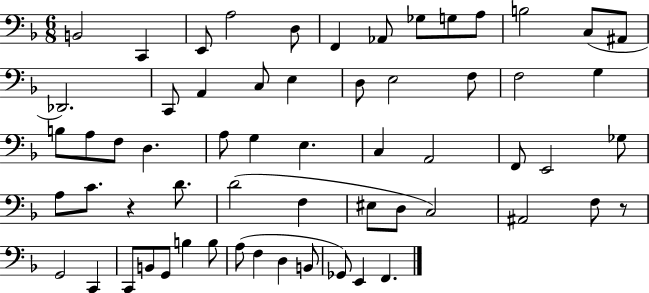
X:1
T:
M:6/8
L:1/8
K:F clef=bass
=B,,4 C,,2 | E,, A,4 D, | F,,2 _A,, _G, =G, =A, | =B,4 (C, ^A,, |
_D,,6) | C,, A,,2 C, E,2 | D, E,4 F, | F,4 G,2 |
=B, A, F, D,3 | A, G,2 E,3 | C,2 A,,4 | F,, E,,4 _G, |
A, C3/2 z2 D3/2 | (D4 F,2 | ^E, D, C,4) | ^A,,4 F, z |
G,,4 C,,2 | C,, =B,, G,, =B,2 =B, | (A, F,2 D,2 =B,, | _G,,) E,,2 F,,3 |]